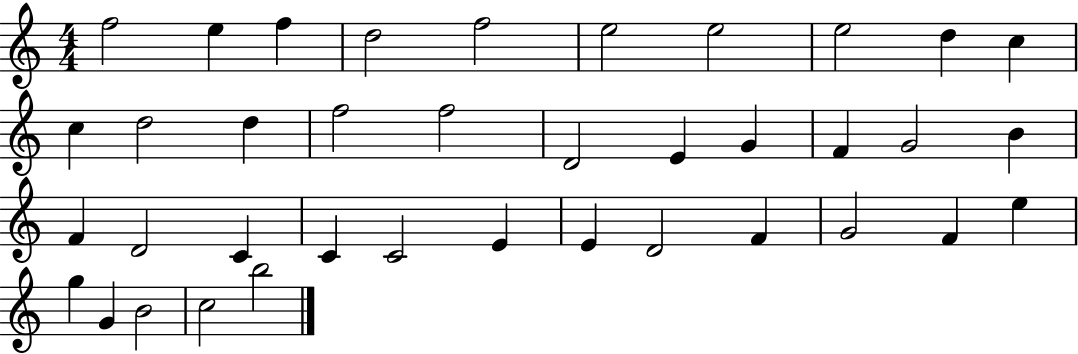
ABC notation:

X:1
T:
M:4/4
L:1/8
K:C
f4 e2 f2 | d4 f4 | e4 e4 | e4 d2 c2 |
c2 d4 d2 | f4 f4 | D4 E2 G2 | F2 G4 B2 |
F2 D4 C2 | C2 C4 E2 | E2 D4 F2 | G4 F2 e2 |
g2 G2 B4 | c4 b4 |]